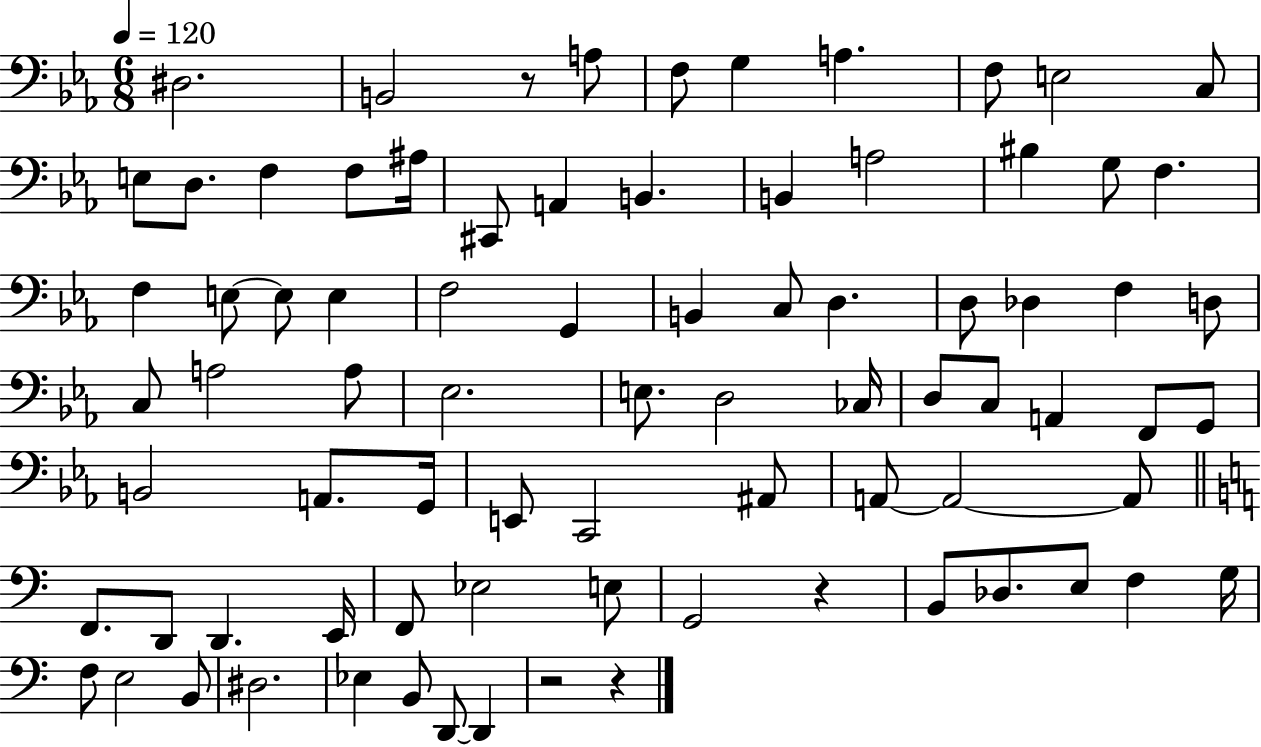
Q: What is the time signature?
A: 6/8